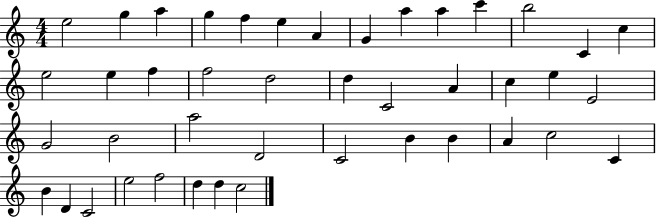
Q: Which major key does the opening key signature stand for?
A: C major